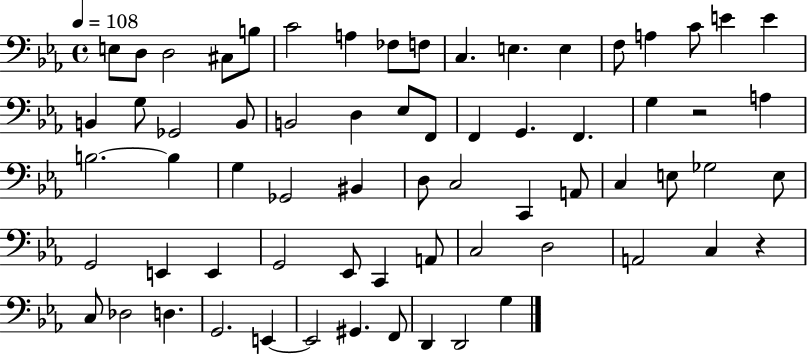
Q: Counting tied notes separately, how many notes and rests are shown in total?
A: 67